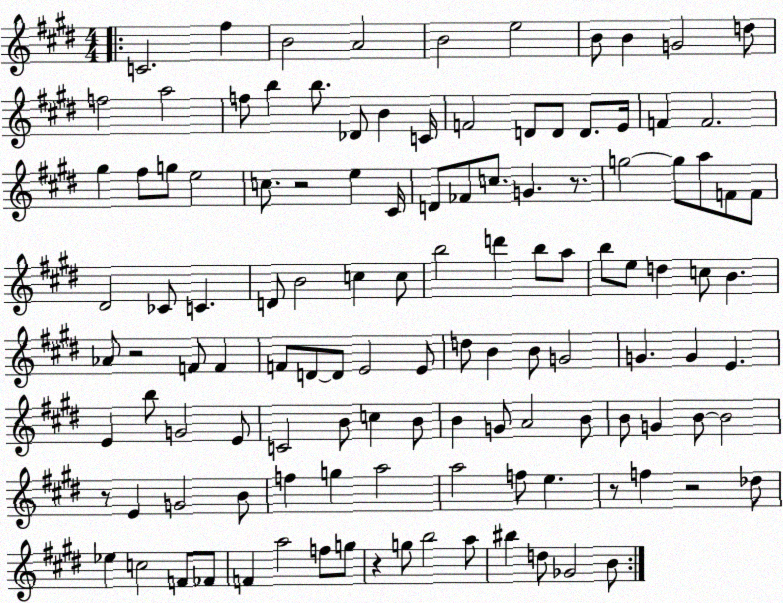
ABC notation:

X:1
T:
M:4/4
L:1/8
K:E
|: =C6 f2 | B4 A4 | B4 e4 | B B2 =G4 =d |
=f4 a4 | =f b2 b3/2 _D B2 =C/2 | =F4 =D =D =D3/2 E/2 | =F2 =F6 |
g2 f =g e4 | =c3/2 z4 e2 ^C/2 | =D _F =c3/2 =G3 z3/2 | =g4- =g a =F =F |
D4 _C =C3 | =D B4 =c2 =c | b4 =d'2 b a | b e =d2 =c B3 |
_A z4 =F =F2 | =F =D- =D E4 E | =d B2 B =G4 | =G3 =G2 E3 |
E2 b =G4 E | =C4 B =c2 B | B2 =G A4 B | B =G2 B- B4 |
z E2 =G4 B | =f2 =g2 a4 | a4 =f e3 | z =f2 z4 _d |
_e2 =c4 =F _F | =F2 a4 =f =g | z2 =g b4 a | ^b2 =d _G4 =B :|